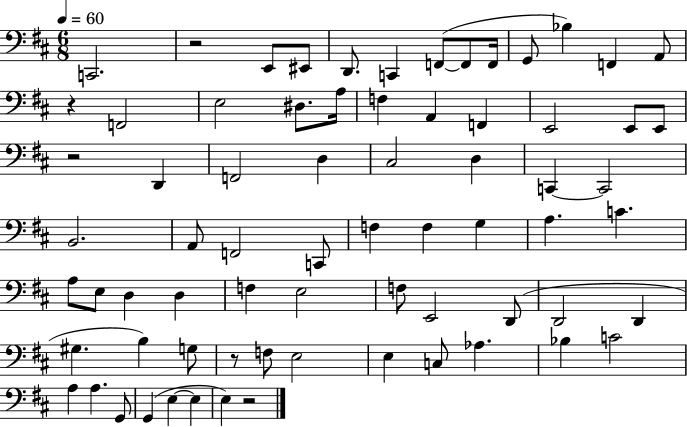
C2/h. R/h E2/e E#2/e D2/e. C2/q F2/e F2/e F2/s G2/e Bb3/q F2/q A2/e R/q F2/h E3/h D#3/e. A3/s F3/q A2/q F2/q E2/h E2/e E2/e R/h D2/q F2/h D3/q C#3/h D3/q C2/q C2/h B2/h. A2/e F2/h C2/e F3/q F3/q G3/q A3/q. C4/q. A3/e E3/e D3/q D3/q F3/q E3/h F3/e E2/h D2/e D2/h D2/q G#3/q. B3/q G3/e R/e F3/e E3/h E3/q C3/e Ab3/q. Bb3/q C4/h A3/q A3/q. G2/e G2/q E3/q E3/q E3/q R/h